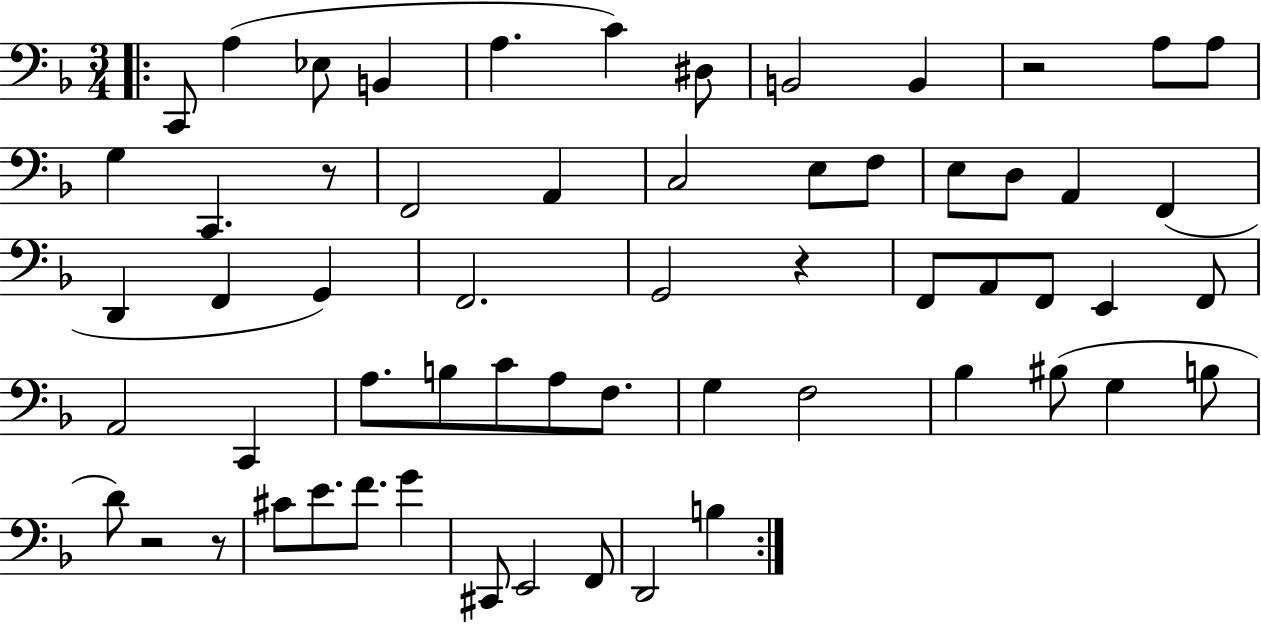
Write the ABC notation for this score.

X:1
T:
M:3/4
L:1/8
K:F clef=bass
|: C,, (A,2 _E, =B,,2 | A,3 C2) ^D, | =B,,4 =B,,2 | z4 A, A, |
G,2 C,,3 z | F,,4 A,,2 | C,4 E, F, | E, D, A,,2 (F,,2 |
D,,2 F,,2 G,,2) | F,,6 | G,,4 z2 | F,, A,, F,, E,,2 F,, |
A,,4 C,,2 | A,3/2 =B, C A, F,3/2 | G,2 F,4 | B,2 (^B, G,2 =B, |
D) z4 z | ^C E3/2 F3/2 G2 | ^C,, E,,4 F,, | D,,4 =B,2 :|